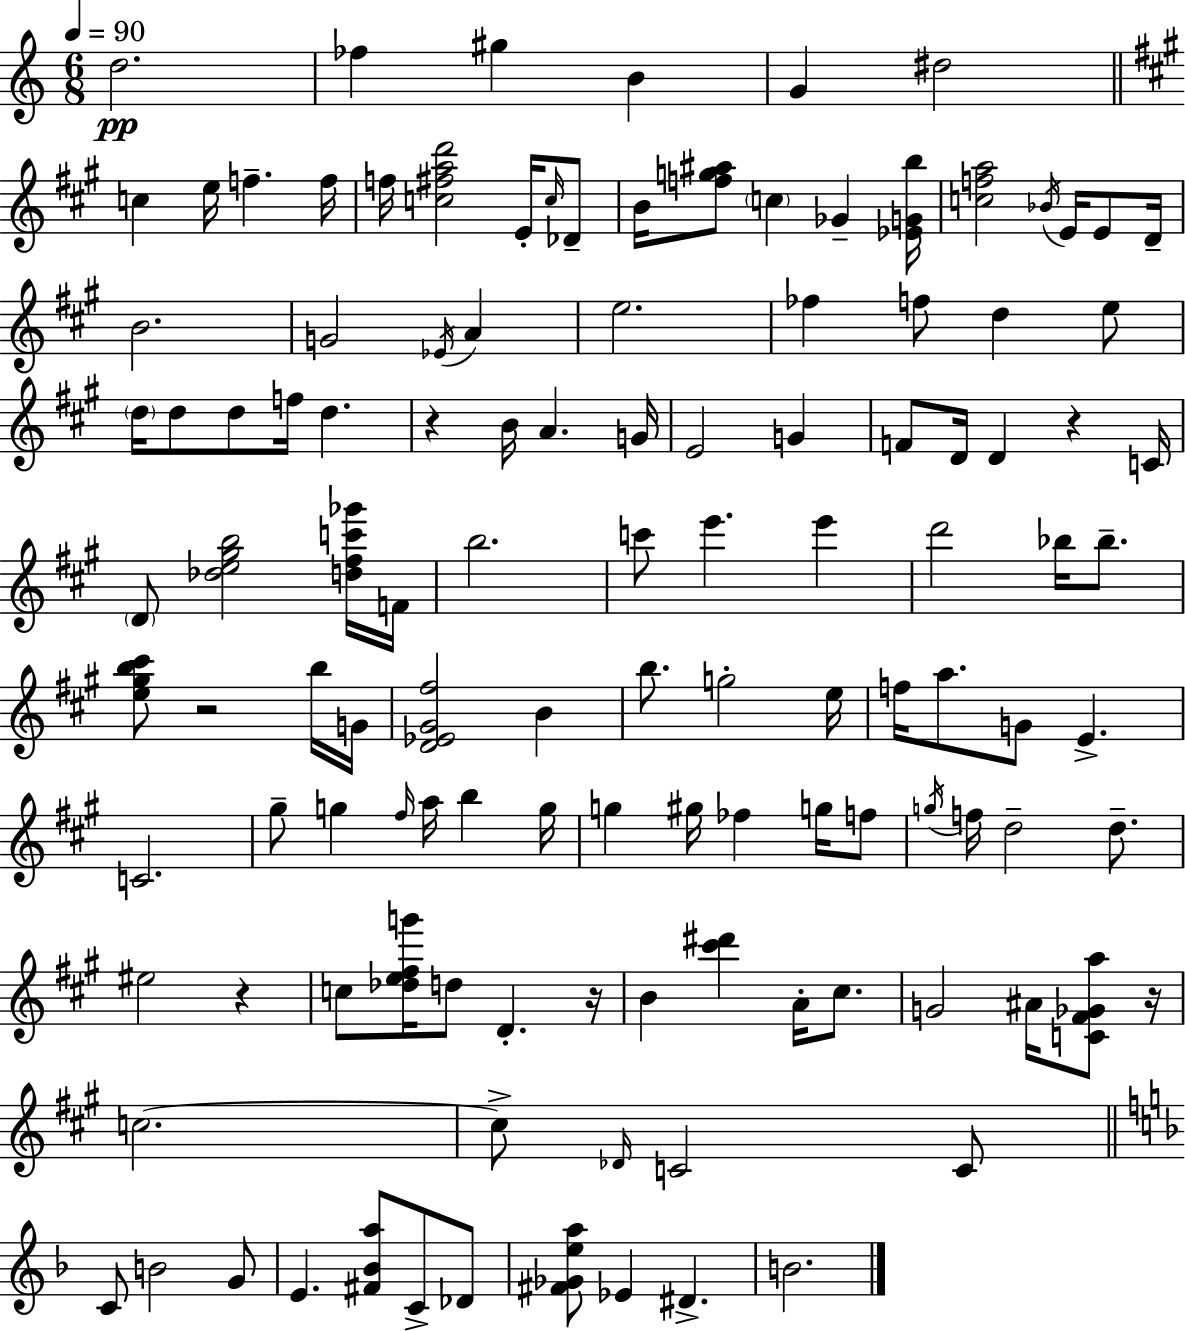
X:1
T:
M:6/8
L:1/8
Q:1/4=90
K:C
!pp!d6 | _f2 ^g2 B2 | G2 ^d4 ||
K:A
=c2 e/2 !tenuto!=f3 =f/2 | =f/2 [=c^fad']4 .E/2 {=c/2} !tenuto!_D | B/2 [=f=g^a] =c2 !tenuto!_G2 [_E=Gb]/2 | [=c=fa]4 {/_B/2} E/2 E !tenuto!D/2 |
B6 | =G4 {/_E/2} A2 | e6 | _f2 =f d2 e |
d/2 d d =f/2 d3 | z2 B/2 A3 =G/2 | E4 =G2 | =F D/2 D2 z2 =C/2 |
D [_degb]4 [=df=c'_g']/2 =F/2 | b6 | =c' e'3 e'2 | d'4 _b/2 !tenuto!_b3/2 |
[egbc'] z4 b/2 =G/2 | [D_EGf]4 B2 | b3/2 .=g4 e/2 | =f/2 a3/2 =G !accent!E3 |
=C6 | !tenuto!g =g2 {f/2} a/2 b2 =g/2 | =g2 ^g/2 _f2 =g/2 =f | {/=g/2} =f/2 !tenuto!d4 !tenuto!d3/2 |
^e4 z2 | =c [_def=g']/2 =d .=D3 z/2 | B2 [c'^d']2 .A/2 c3/2 | =G4 ^A/2 [=CF_G=a] z/2 |
=c6- | !accent!=c {_D/2} =C4 =C ||
K:F
C =B4 G | E3 [^FBa] !accent!C _D | [^F_Gea] _E2 !accent!^D3 | =B6 |]